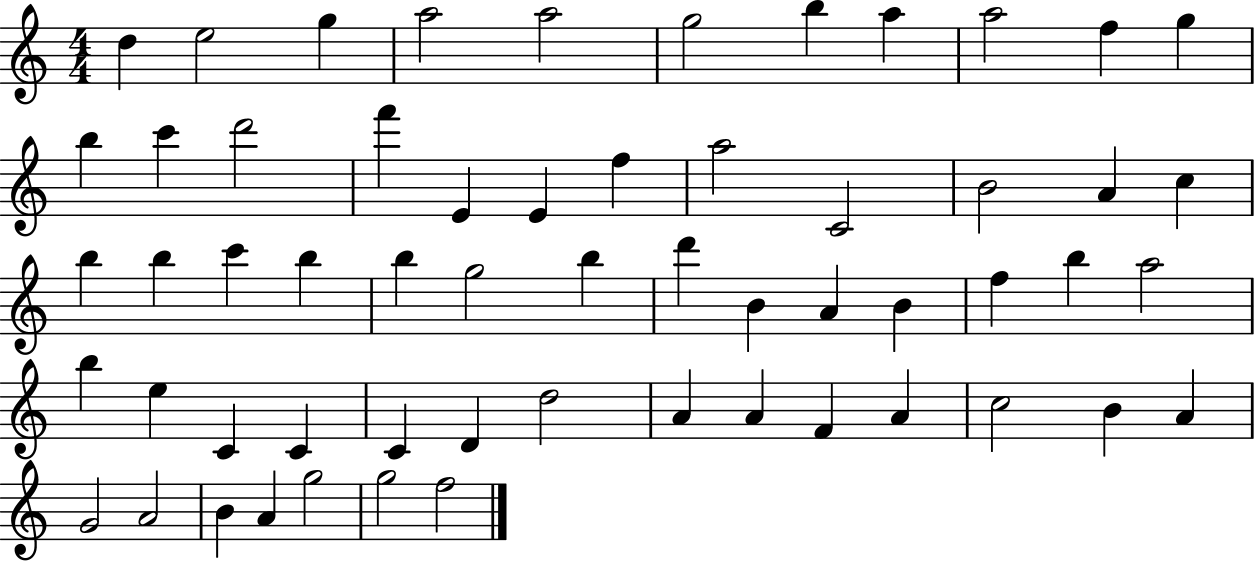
D5/q E5/h G5/q A5/h A5/h G5/h B5/q A5/q A5/h F5/q G5/q B5/q C6/q D6/h F6/q E4/q E4/q F5/q A5/h C4/h B4/h A4/q C5/q B5/q B5/q C6/q B5/q B5/q G5/h B5/q D6/q B4/q A4/q B4/q F5/q B5/q A5/h B5/q E5/q C4/q C4/q C4/q D4/q D5/h A4/q A4/q F4/q A4/q C5/h B4/q A4/q G4/h A4/h B4/q A4/q G5/h G5/h F5/h